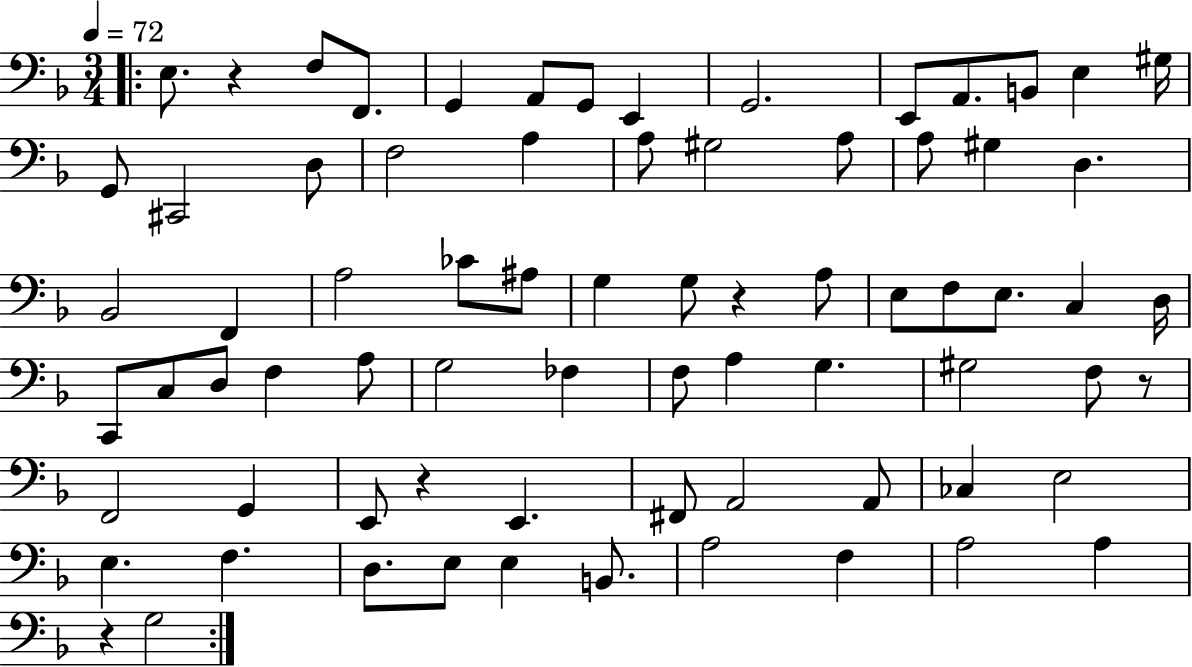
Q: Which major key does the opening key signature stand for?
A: F major